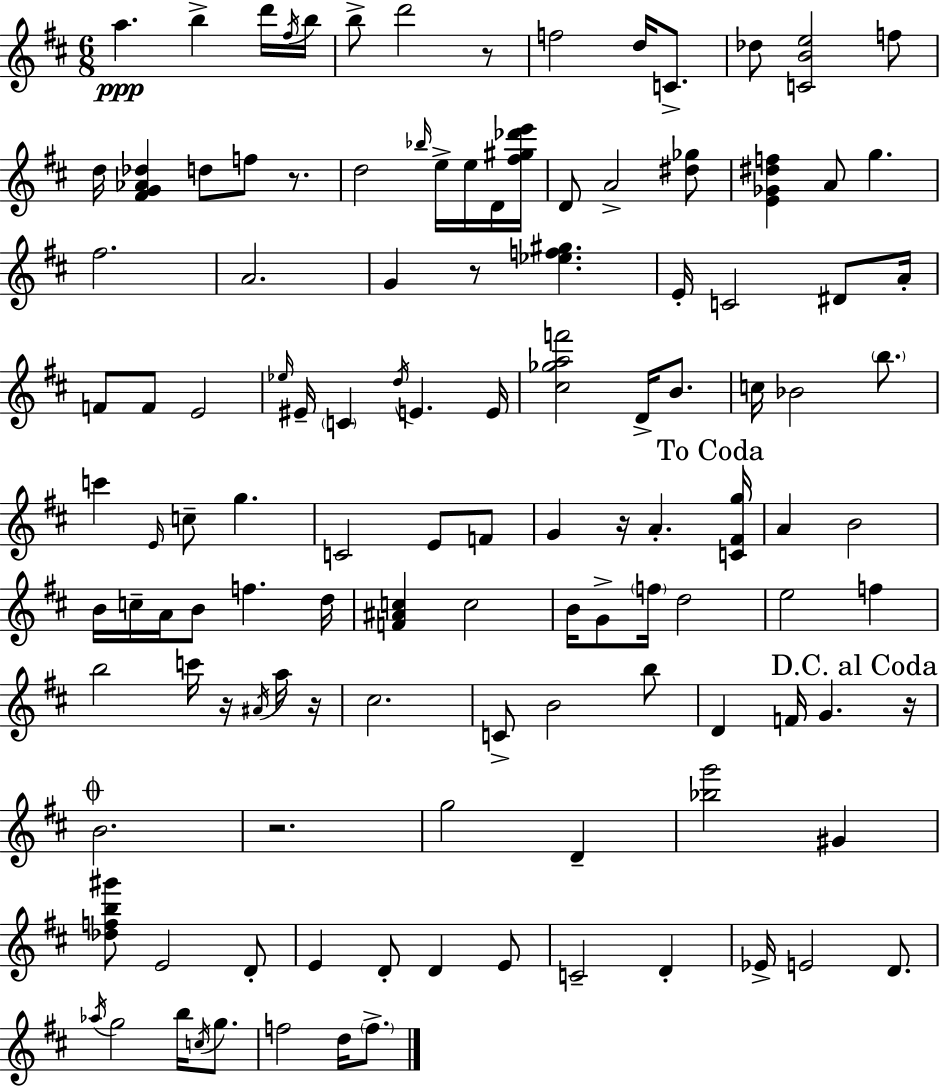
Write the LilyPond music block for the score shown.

{
  \clef treble
  \numericTimeSignature
  \time 6/8
  \key d \major
  a''4.\ppp b''4-> d'''16 \acciaccatura { fis''16 } b''16 | b''8-> d'''2 r8 | f''2 d''16 c'8.-> | des''8 <c' b' e''>2 f''8 | \break d''16 <fis' g' aes' des''>4 d''8 f''8 r8. | d''2 \grace { bes''16 } e''16-> e''16 d'16 <fis'' gis'' des''' e'''>16 | d'8 a'2-> <dis'' ges''>8 | <e' ges' dis'' f''>4 a'8 g''4. | \break fis''2. | a'2. | g'4 r8 <ees'' f'' gis''>4. | e'16-. c'2 dis'8 a'16-. | \break f'8 f'8 e'2 | \grace { ees''16 } eis'16-- \parenthesize c'4 \acciaccatura { d''16 } e'4. e'16 | <cis'' ges'' a'' f'''>2 d'16-> b'8. | c''16 bes'2 \parenthesize b''8. | \break c'''4 \grace { e'16 } c''8-- g''4. | c'2 e'8 f'8 | g'4 r16 a'4.-. <c' fis' g''>16 | \once \override Score.RehearsalMark.break-visibility = #begin-of-line-invisible \once \override Score.RehearsalMark.self-alignment-X = #RIGHT \mark "To Coda" a'4 b'2 | \break b'16 c''16-- a'16 b'8 f''4. d''16 | <f' ais' c''>4 c''2 | b'16 g'8-> \parenthesize f''16 d''2 | e''2 f''4 | \break b''2 c'''16 r16 \acciaccatura { ais'16 } a''16 r16 | cis''2. | c'8-> b'2 b''8 | d'4 f'16 g'4. r16 | \break \once \override Score.RehearsalMark.break-visibility = #begin-of-line-invisible \once \override Score.RehearsalMark.self-alignment-X = #RIGHT \mark "D.C. al Coda" <>^\markup { \musicglyph "scripts.coda" } b'2. | r2. | g''2 d'4-- | <bes'' g'''>2 gis'4 | \break <des'' f'' b'' gis'''>8 e'2 d'8-. | e'4 d'8-. d'4 e'8 | c'2-- d'4-. | ees'16-> e'2 d'8. | \break \acciaccatura { aes''16 } g''2 b''16 \acciaccatura { c''16 } g''8. | f''2 d''16 \parenthesize f''8.-> | \bar "|."
}